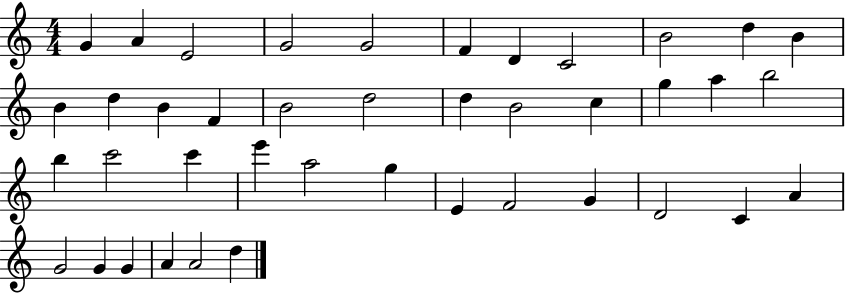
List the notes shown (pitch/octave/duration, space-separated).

G4/q A4/q E4/h G4/h G4/h F4/q D4/q C4/h B4/h D5/q B4/q B4/q D5/q B4/q F4/q B4/h D5/h D5/q B4/h C5/q G5/q A5/q B5/h B5/q C6/h C6/q E6/q A5/h G5/q E4/q F4/h G4/q D4/h C4/q A4/q G4/h G4/q G4/q A4/q A4/h D5/q